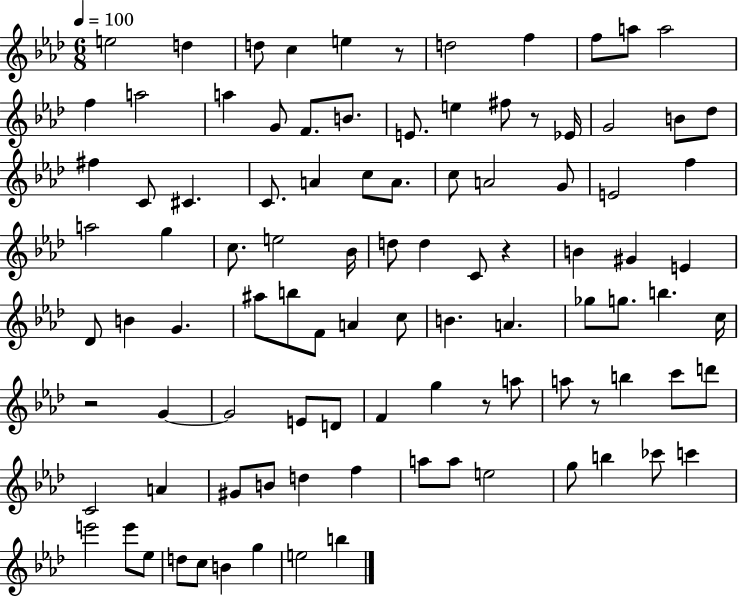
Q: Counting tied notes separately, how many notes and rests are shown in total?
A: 99